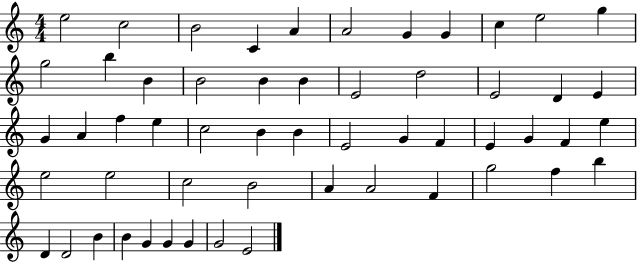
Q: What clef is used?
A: treble